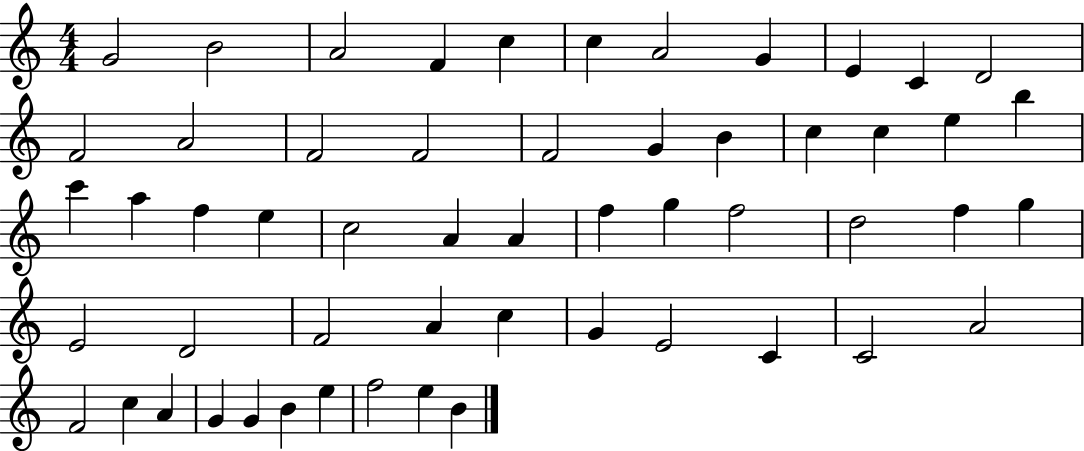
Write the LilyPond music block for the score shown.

{
  \clef treble
  \numericTimeSignature
  \time 4/4
  \key c \major
  g'2 b'2 | a'2 f'4 c''4 | c''4 a'2 g'4 | e'4 c'4 d'2 | \break f'2 a'2 | f'2 f'2 | f'2 g'4 b'4 | c''4 c''4 e''4 b''4 | \break c'''4 a''4 f''4 e''4 | c''2 a'4 a'4 | f''4 g''4 f''2 | d''2 f''4 g''4 | \break e'2 d'2 | f'2 a'4 c''4 | g'4 e'2 c'4 | c'2 a'2 | \break f'2 c''4 a'4 | g'4 g'4 b'4 e''4 | f''2 e''4 b'4 | \bar "|."
}